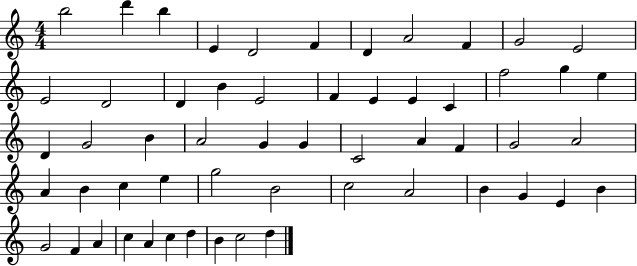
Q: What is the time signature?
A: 4/4